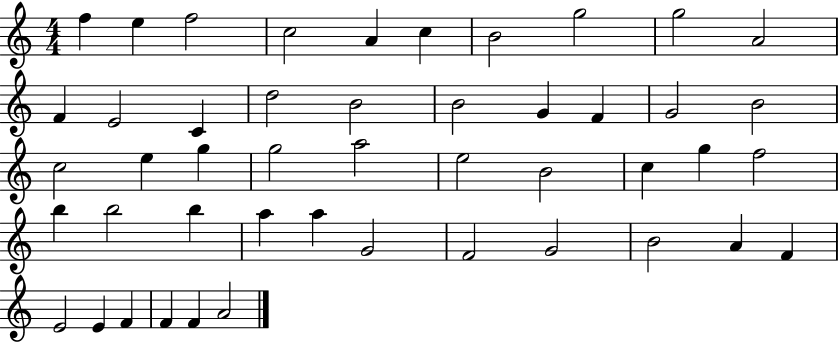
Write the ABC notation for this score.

X:1
T:
M:4/4
L:1/8
K:C
f2 e2 f4 | c4 A2 c2 | B4 g4 | g4 A4 |
F2 E4 C2 | d4 B4 | B4 G2 F2 | G4 B4 |
c4 e2 g2 | g4 a4 | e4 B4 | c2 g2 f4 |
b2 b4 b2 | a2 a2 G4 | F4 G4 | B4 A2 F2 |
E4 E2 F2 | F2 F2 A4 |]